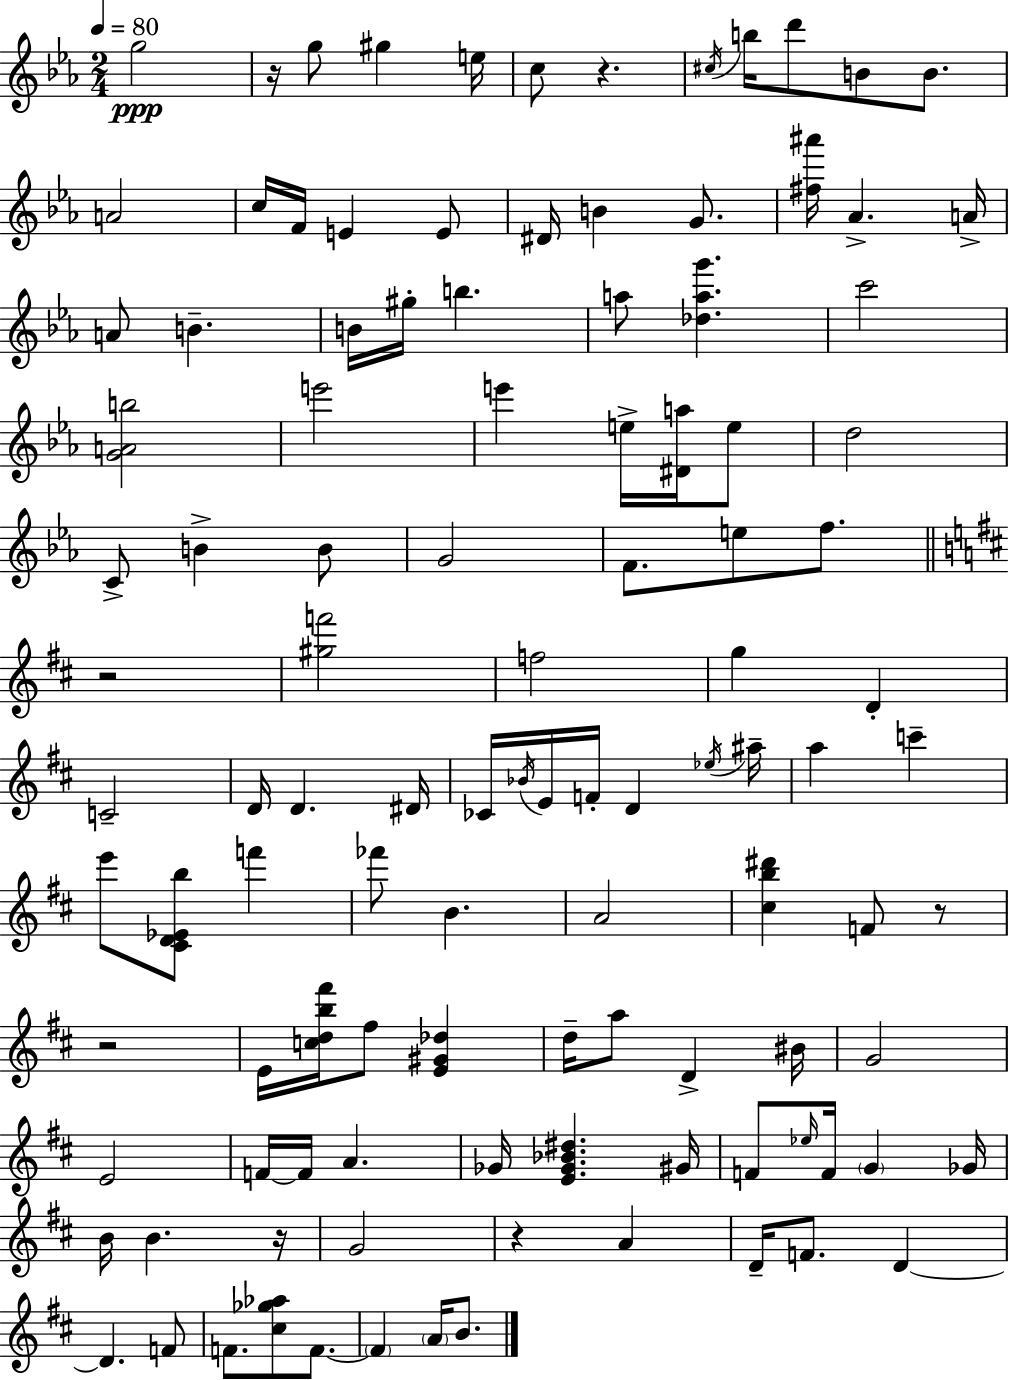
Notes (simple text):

G5/h R/s G5/e G#5/q E5/s C5/e R/q. {C#5/s} B5/s D6/e B4/e B4/e. A4/h C5/s F4/s E4/q E4/e D#4/s B4/q G4/e. [F#5,A#6]/s Ab4/q. A4/s A4/e B4/q. B4/s G#5/s B5/q. A5/e [Db5,A5,G6]/q. C6/h [G4,A4,B5]/h E6/h E6/q E5/s [D#4,A5]/s E5/e D5/h C4/e B4/q B4/e G4/h F4/e. E5/e F5/e. R/h [G#5,F6]/h F5/h G5/q D4/q C4/h D4/s D4/q. D#4/s Cb4/s {Bb4/s} E4/s F4/s D4/q {Eb5/s} A#5/s A5/q C6/q E6/e [C#4,D4,Eb4,B5]/e F6/q Fb6/e B4/q. A4/h [C#5,B5,D#6]/q F4/e R/e R/h E4/s [C5,D5,B5,F#6]/s F#5/e [E4,G#4,Db5]/q D5/s A5/e D4/q B#4/s G4/h E4/h F4/s F4/s A4/q. Gb4/s [E4,Gb4,Bb4,D#5]/q. G#4/s F4/e {Eb5/s} F4/s G4/q Gb4/s B4/s B4/q. R/s G4/h R/q A4/q D4/s F4/e. D4/q D4/q. F4/e F4/e. [C#5,Gb5,Ab5]/e F4/e. F4/q A4/s B4/e.